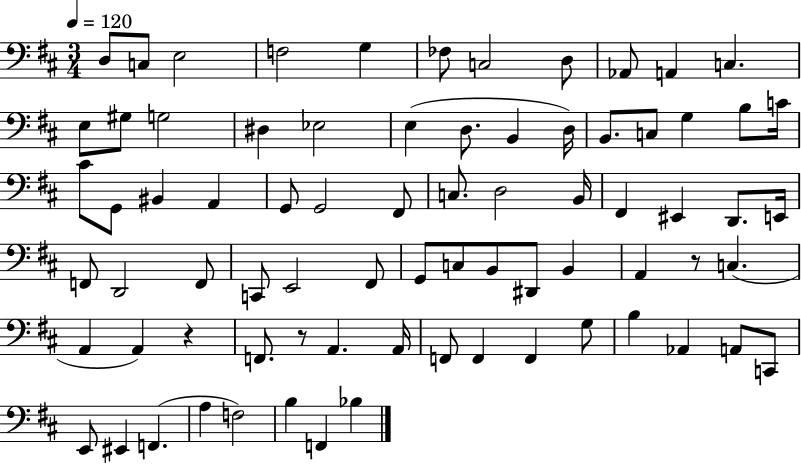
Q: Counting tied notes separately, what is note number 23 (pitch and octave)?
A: G3